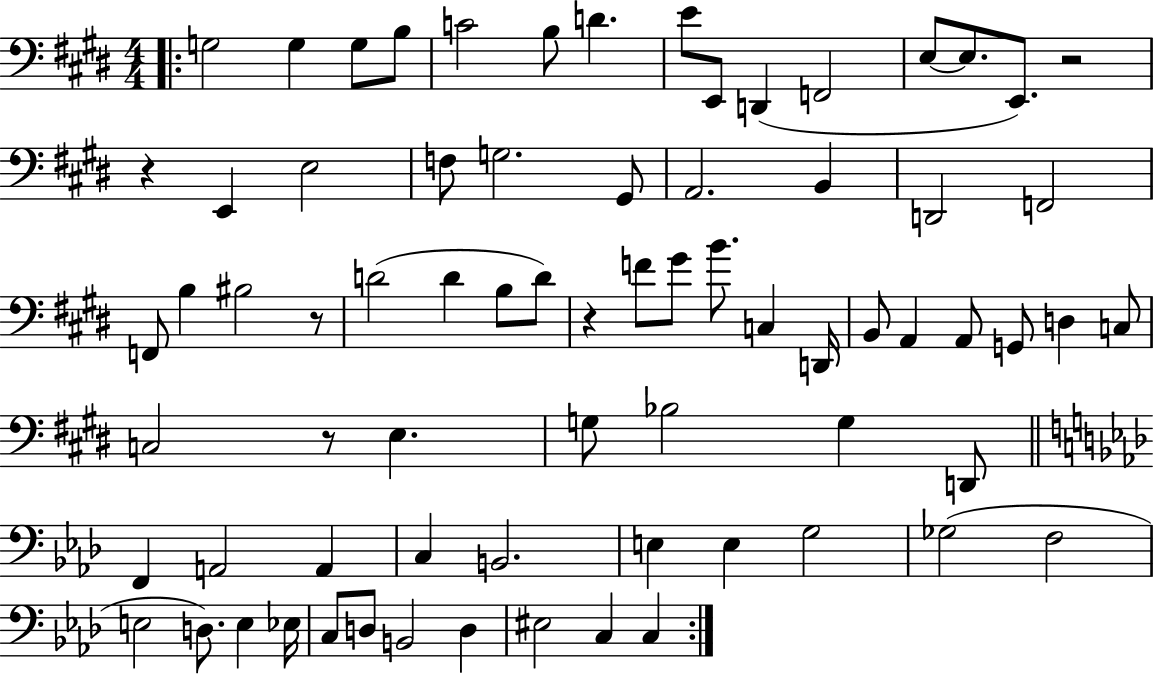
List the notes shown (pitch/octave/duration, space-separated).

G3/h G3/q G3/e B3/e C4/h B3/e D4/q. E4/e E2/e D2/q F2/h E3/e E3/e. E2/e. R/h R/q E2/q E3/h F3/e G3/h. G#2/e A2/h. B2/q D2/h F2/h F2/e B3/q B#3/h R/e D4/h D4/q B3/e D4/e R/q F4/e G#4/e B4/e. C3/q D2/s B2/e A2/q A2/e G2/e D3/q C3/e C3/h R/e E3/q. G3/e Bb3/h G3/q D2/e F2/q A2/h A2/q C3/q B2/h. E3/q E3/q G3/h Gb3/h F3/h E3/h D3/e. E3/q Eb3/s C3/e D3/e B2/h D3/q E#3/h C3/q C3/q